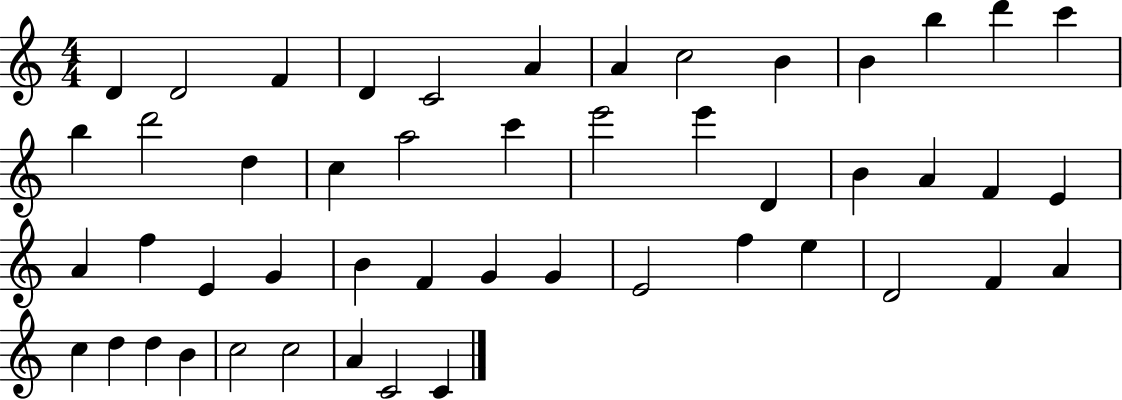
{
  \clef treble
  \numericTimeSignature
  \time 4/4
  \key c \major
  d'4 d'2 f'4 | d'4 c'2 a'4 | a'4 c''2 b'4 | b'4 b''4 d'''4 c'''4 | \break b''4 d'''2 d''4 | c''4 a''2 c'''4 | e'''2 e'''4 d'4 | b'4 a'4 f'4 e'4 | \break a'4 f''4 e'4 g'4 | b'4 f'4 g'4 g'4 | e'2 f''4 e''4 | d'2 f'4 a'4 | \break c''4 d''4 d''4 b'4 | c''2 c''2 | a'4 c'2 c'4 | \bar "|."
}